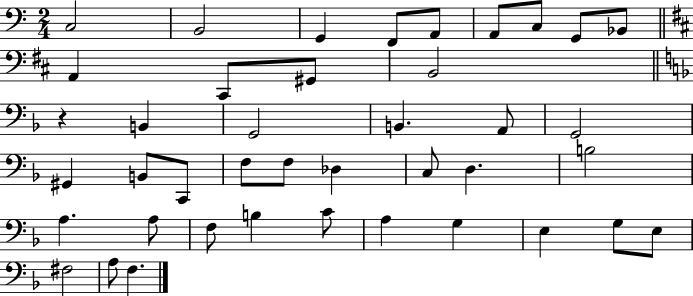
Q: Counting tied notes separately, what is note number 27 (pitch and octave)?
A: B3